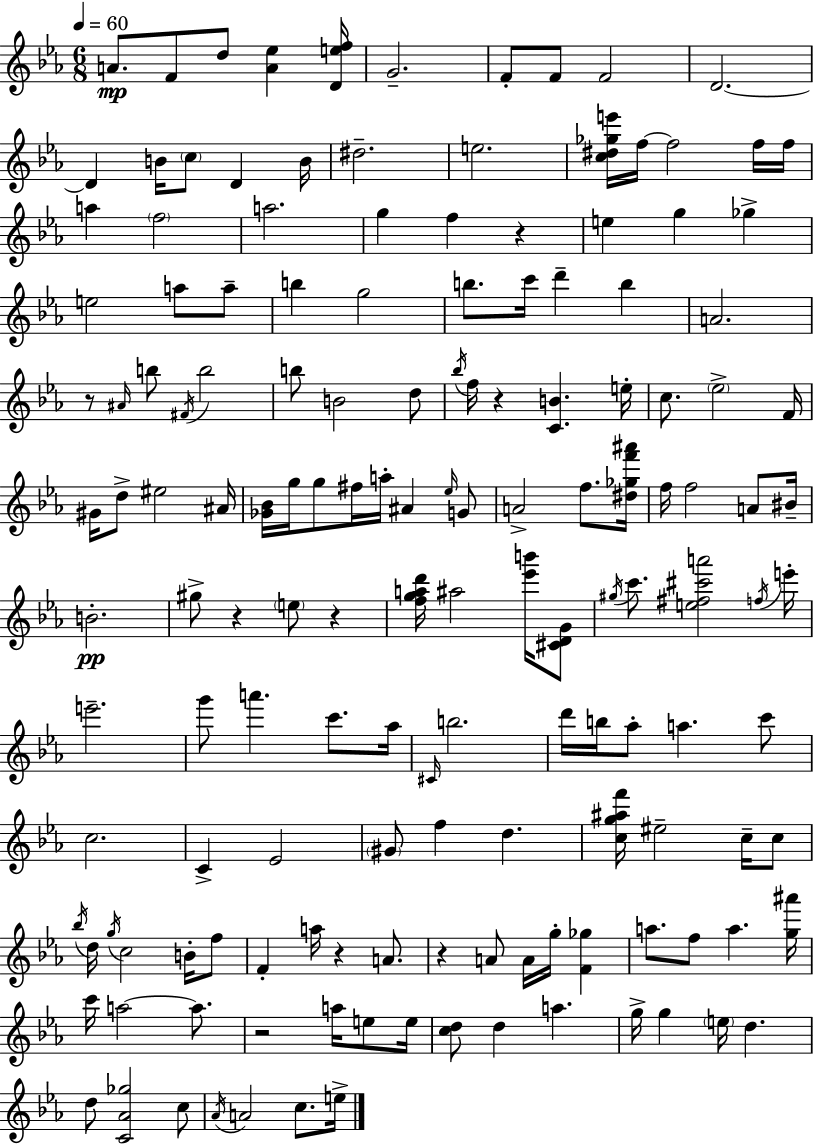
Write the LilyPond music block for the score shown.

{
  \clef treble
  \numericTimeSignature
  \time 6/8
  \key ees \major
  \tempo 4 = 60
  a'8.\mp f'8 d''8 <a' ees''>4 <d' e'' f''>16 | g'2.-- | f'8-. f'8 f'2 | d'2.~ | \break d'4 b'16 \parenthesize c''8 d'4 b'16 | dis''2.-- | e''2. | <c'' dis'' ges'' e'''>16 f''16~ f''2 f''16 f''16 | \break a''4 \parenthesize f''2 | a''2. | g''4 f''4 r4 | e''4 g''4 ges''4-> | \break e''2 a''8 a''8-- | b''4 g''2 | b''8. c'''16 d'''4-- b''4 | a'2. | \break r8 \grace { ais'16 } b''8 \acciaccatura { fis'16 } b''2 | b''8 b'2 d''8 | \acciaccatura { bes''16 } f''16 r4 <c' b'>4. e''16-. | c''8. \parenthesize ees''2-> f'16 | \break gis'16 d''8-> eis''2 ais'16 | <ges' bes'>16 g''16 g''8 fis''16 a''16-. ais'4 \grace { ees''16 } g'8 | a'2-> f''8. <dis'' ges'' f''' ais'''>16 | f''16 f''2 a'8 bis'16-- | \break b'2.-.\pp | gis''8-> r4 \parenthesize e''8 r4 | <f'' g'' a'' d'''>16 ais''2 <ees''' b'''>16 <cis' d' g'>8 | \acciaccatura { gis''16 } c'''8. <e'' fis'' cis''' a'''>2 \acciaccatura { f''16 } e'''16-. | \break e'''2.-- | g'''8 a'''4. c'''8. aes''16 | \grace { cis'16 } b''2. | d'''16 b''16 aes''8-. a''4. c'''8 | \break c''2. | c'4-> ees'2 | \parenthesize gis'8 f''4 d''4. | <c'' g'' ais'' f'''>16 eis''2-- c''16-- c''8 | \break \acciaccatura { bes''16 } d''16 \acciaccatura { g''16 } c''2 b'16-. f''8 | f'4-. a''16 r4 a'8. | r4 a'8 a'16 g''16-. <f' ges''>4 | a''8. f''8 a''4. <g'' ais'''>16 | \break c'''16 a''2~ a''8. | r2 a''16 e''8 e''16 | <c'' d''>8 d''4 a''4. | g''16-> g''4 \parenthesize e''16 d''4. | \break d''8 <c' aes' ges''>2 c''8 | \acciaccatura { aes'16 } a'2 c''8. e''16-> | \bar "|."
}